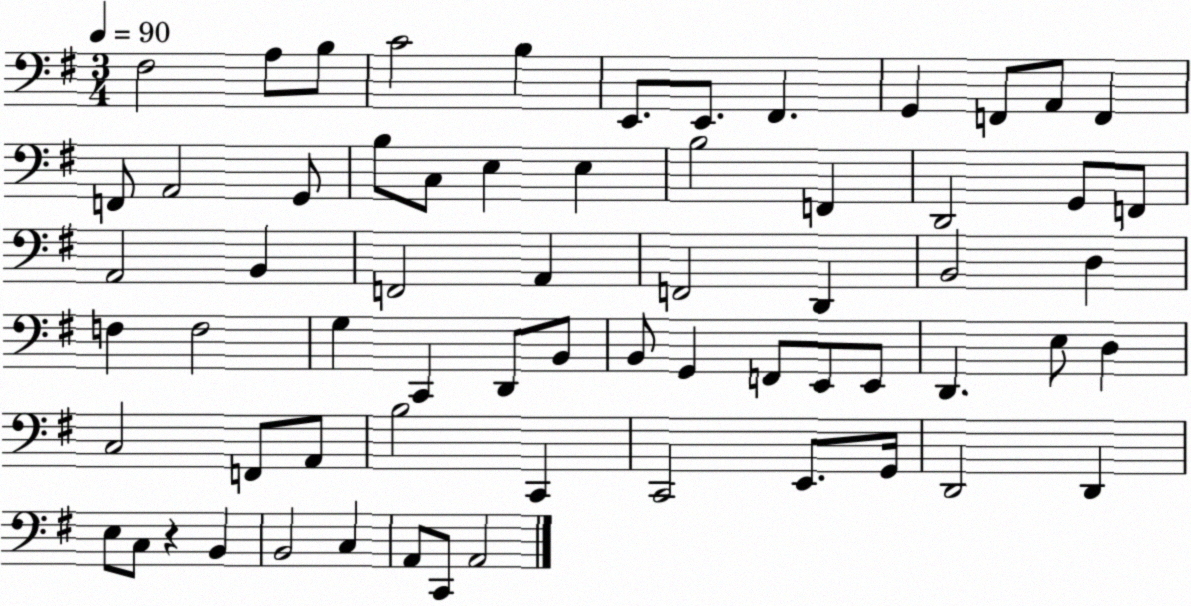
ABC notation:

X:1
T:
M:3/4
L:1/8
Q:1/4=90
K:G clef=bass
F,4 A, B, | C4 B,2 | E,,3/2 E,,3/2 F,,3 | G,,2 =F,, A,, =F,,2 |
=F,, A,,4 G,, | B, C, E,2 E,2 | B,4 =F,,2 | D,,4 G,, =F,, |
A,,4 B,,2 | =F,,4 A,,2 | =F,,4 D,,2 | B,,4 D,2 |
=F,2 =F,4 | G,2 C,,2 D,, B,, | B,, G,,2 =F,, E,, E,, | D,,3 E, D,2 |
C,4 =F,, A,, | B,4 C,,2 | C,,4 E,,3/2 G,,/2 | D,,4 D,,2 |
E, C, z2 B,,2 | B,,4 C,2 | A,, C,, A,,4 |]